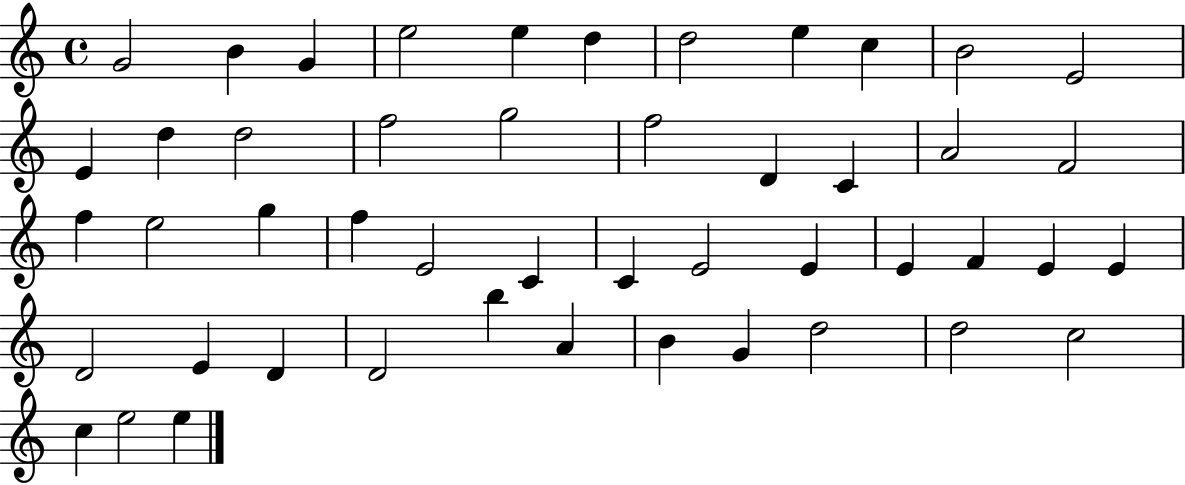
G4/h B4/q G4/q E5/h E5/q D5/q D5/h E5/q C5/q B4/h E4/h E4/q D5/q D5/h F5/h G5/h F5/h D4/q C4/q A4/h F4/h F5/q E5/h G5/q F5/q E4/h C4/q C4/q E4/h E4/q E4/q F4/q E4/q E4/q D4/h E4/q D4/q D4/h B5/q A4/q B4/q G4/q D5/h D5/h C5/h C5/q E5/h E5/q